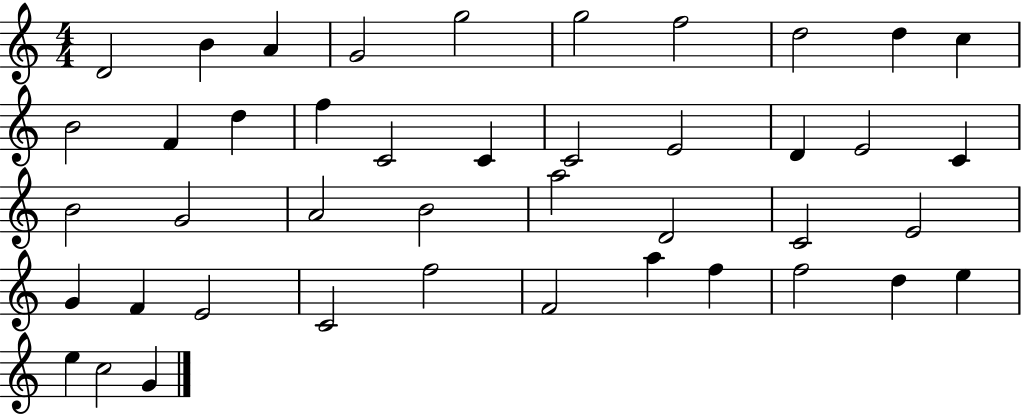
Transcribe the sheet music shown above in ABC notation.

X:1
T:
M:4/4
L:1/8
K:C
D4 B2 A2 | G4 g4 | g4 f4 | d4 d2 c2 |
B4 F2 d2 | f2 C4 C2 | C4 E4 | D2 E4 C2 |
B4 G4 | A4 B4 | a4 D4 | C4 E4 |
G2 F2 E4 | C4 f4 | F4 a2 f2 | f4 d2 e2 |
e2 c4 G2 |]